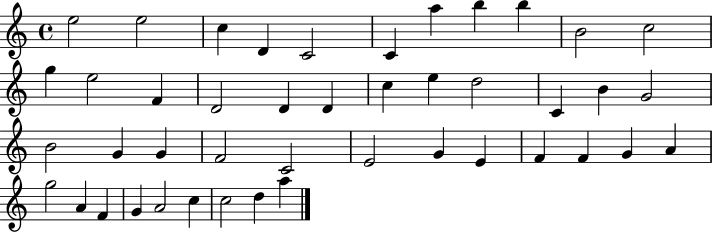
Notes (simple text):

E5/h E5/h C5/q D4/q C4/h C4/q A5/q B5/q B5/q B4/h C5/h G5/q E5/h F4/q D4/h D4/q D4/q C5/q E5/q D5/h C4/q B4/q G4/h B4/h G4/q G4/q F4/h C4/h E4/h G4/q E4/q F4/q F4/q G4/q A4/q G5/h A4/q F4/q G4/q A4/h C5/q C5/h D5/q A5/q